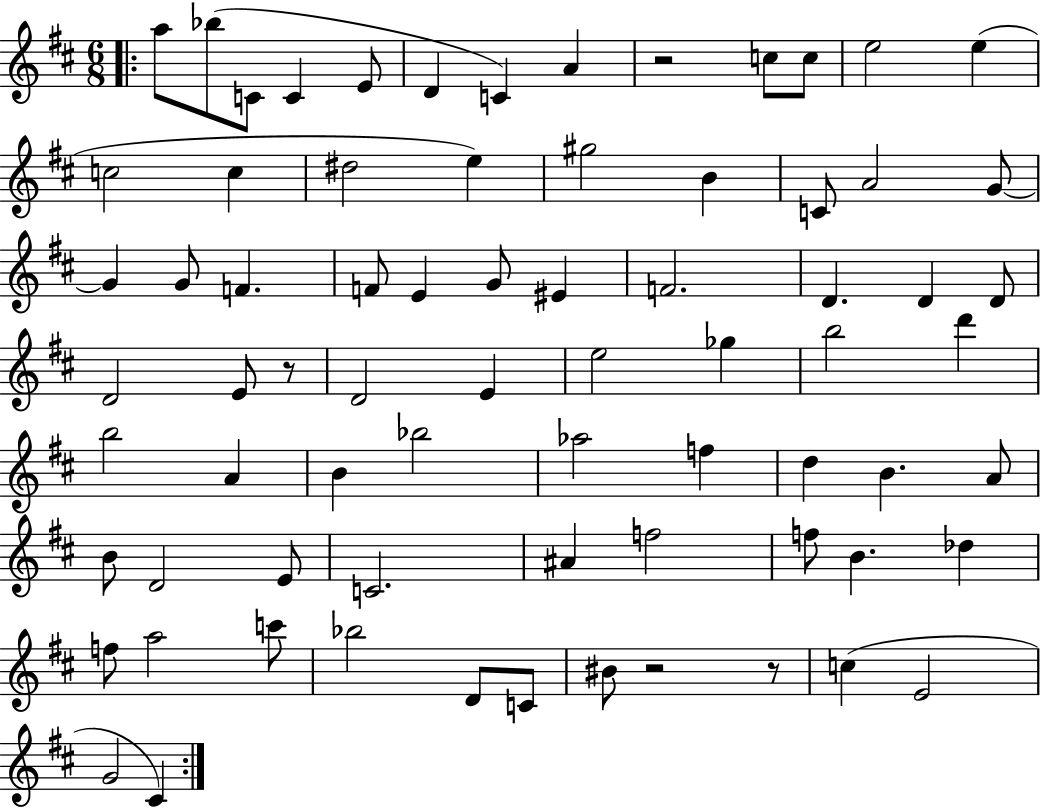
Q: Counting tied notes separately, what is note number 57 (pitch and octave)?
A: B4